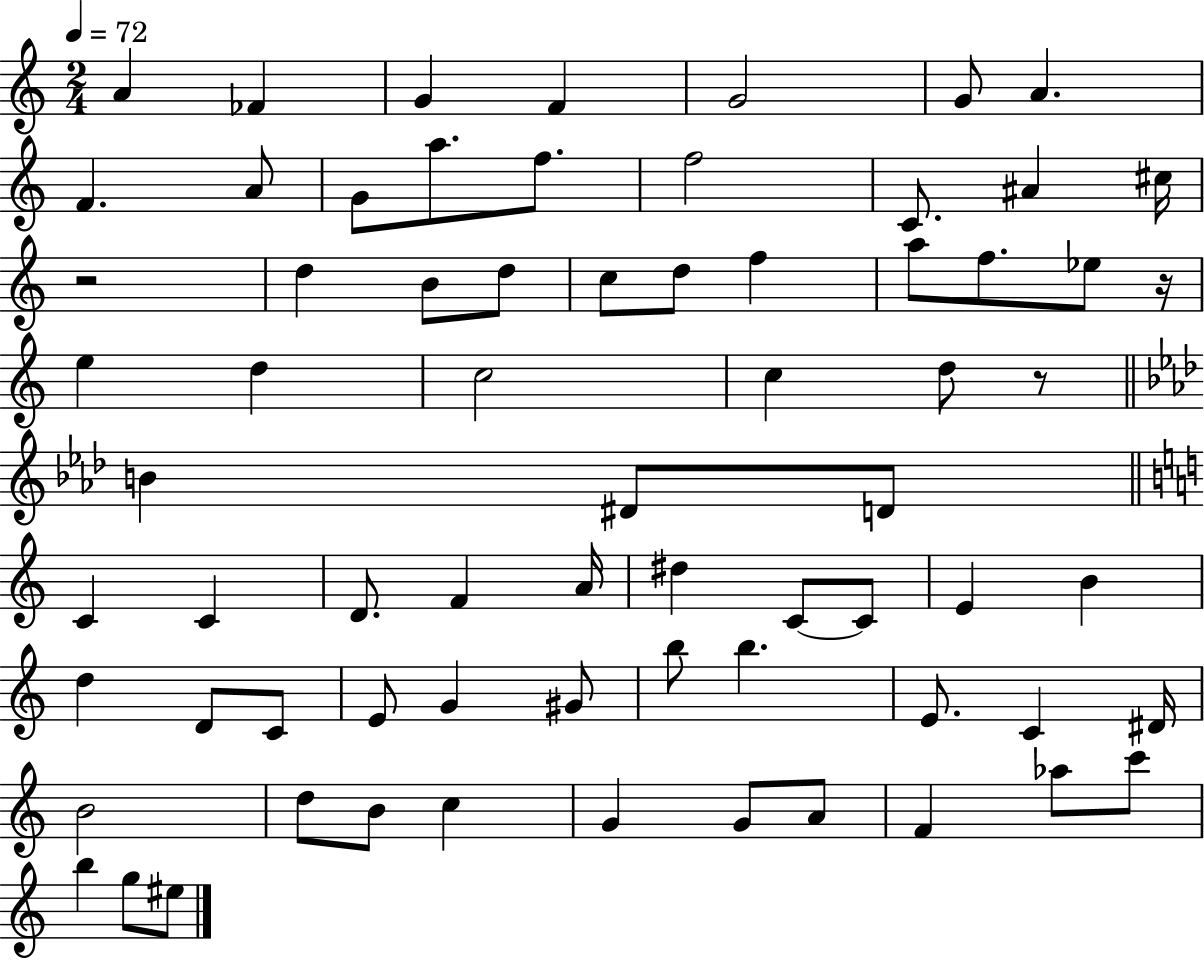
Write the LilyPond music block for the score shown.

{
  \clef treble
  \numericTimeSignature
  \time 2/4
  \key c \major
  \tempo 4 = 72
  a'4 fes'4 | g'4 f'4 | g'2 | g'8 a'4. | \break f'4. a'8 | g'8 a''8. f''8. | f''2 | c'8. ais'4 cis''16 | \break r2 | d''4 b'8 d''8 | c''8 d''8 f''4 | a''8 f''8. ees''8 r16 | \break e''4 d''4 | c''2 | c''4 d''8 r8 | \bar "||" \break \key aes \major b'4 dis'8 d'8 | \bar "||" \break \key a \minor c'4 c'4 | d'8. f'4 a'16 | dis''4 c'8~ c'8 | e'4 b'4 | \break d''4 d'8 c'8 | e'8 g'4 gis'8 | b''8 b''4. | e'8. c'4 dis'16 | \break b'2 | d''8 b'8 c''4 | g'4 g'8 a'8 | f'4 aes''8 c'''8 | \break b''4 g''8 eis''8 | \bar "|."
}